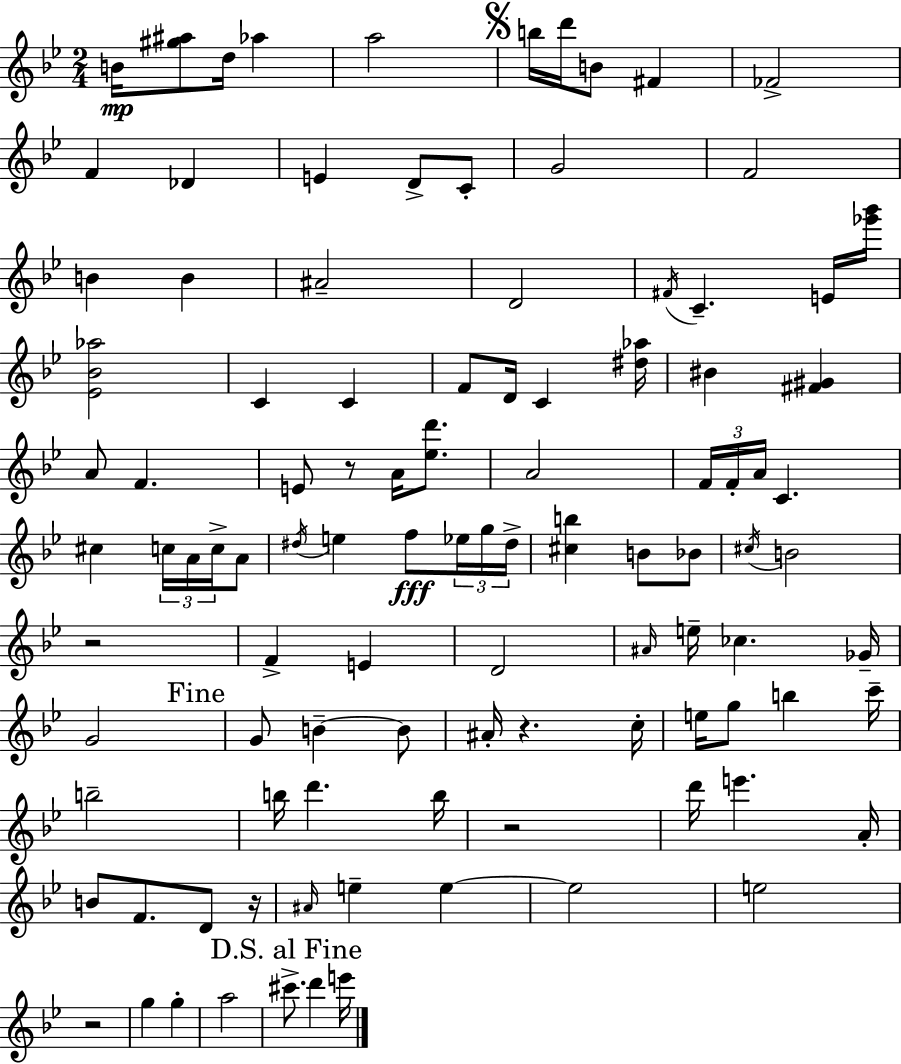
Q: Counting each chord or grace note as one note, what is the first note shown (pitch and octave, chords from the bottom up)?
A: B4